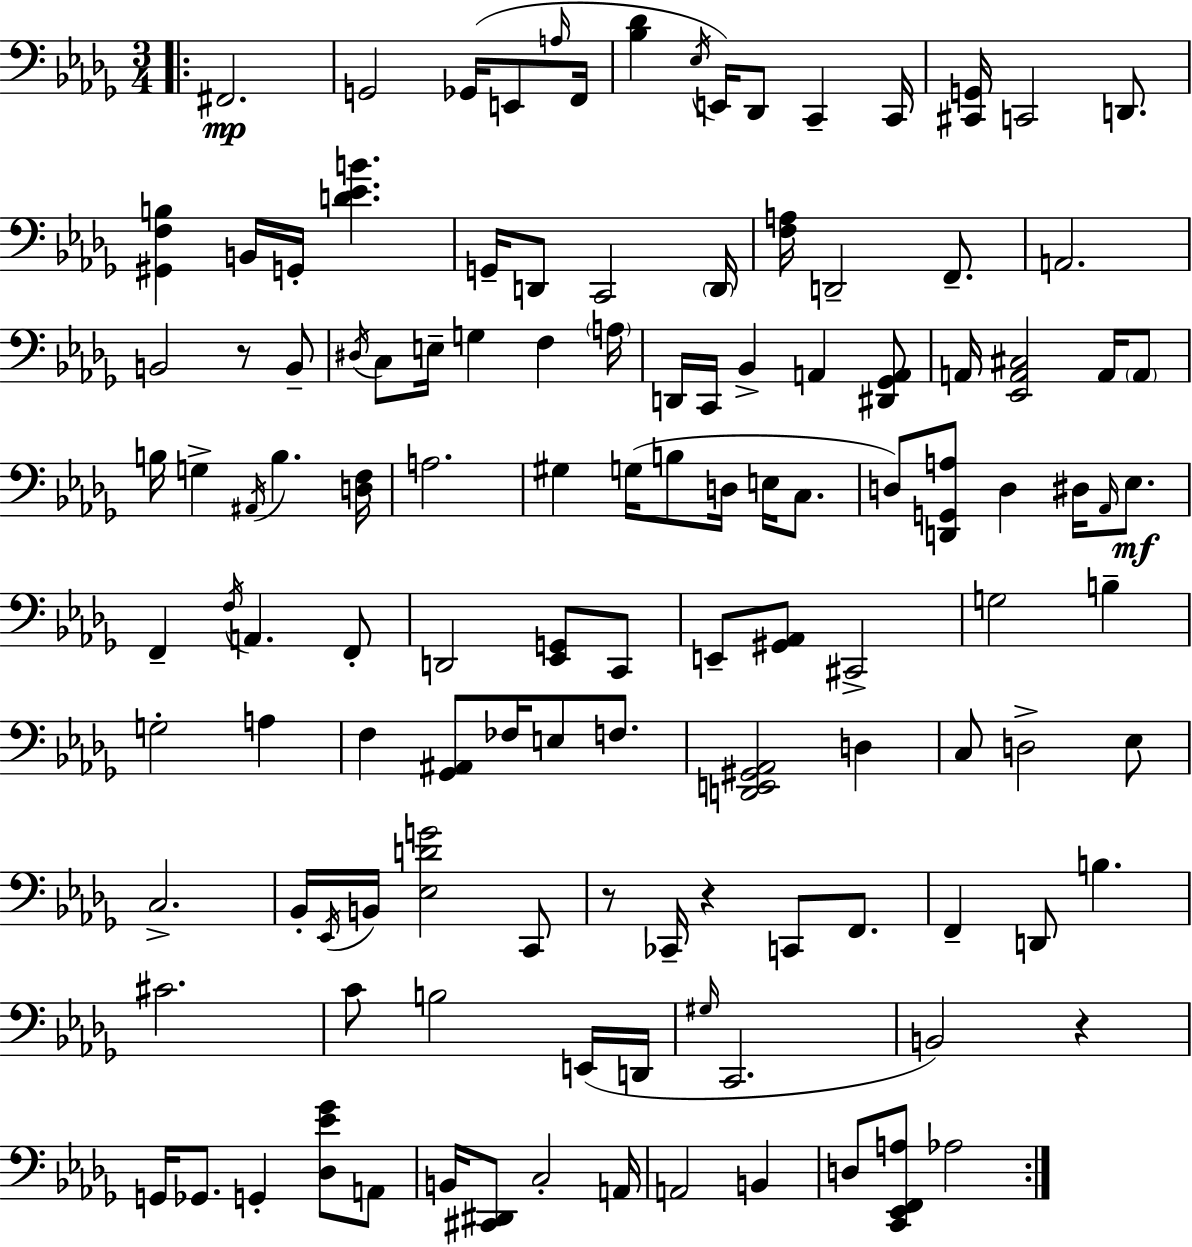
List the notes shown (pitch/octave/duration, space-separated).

F#2/h. G2/h Gb2/s E2/e {A3/s} F2/s [Bb3,Db4]/q {Eb3/s} E2/s Db2/e C2/q C2/s [C#2,G2]/s C2/h D2/e. [G#2,F3,B3]/q B2/s G2/s [D4,Eb4,B4]/q. G2/s D2/e C2/h D2/s [F3,A3]/s D2/h F2/e. A2/h. B2/h R/e B2/e {D#3/s} C3/e E3/s G3/q F3/q A3/s D2/s C2/s Bb2/q A2/q [D#2,Gb2,A2]/e A2/s [Eb2,A2,C#3]/h A2/s A2/e B3/s G3/q {A#2/s} B3/q. [D3,F3]/s A3/h. G#3/q G3/s B3/e D3/s E3/s C3/e. D3/e [D2,G2,A3]/e D3/q D#3/s {Ab2/s} Eb3/e. F2/q {F3/s} A2/q. F2/e D2/h [Eb2,G2]/e C2/e E2/e [G#2,Ab2]/e C#2/h G3/h B3/q G3/h A3/q F3/q [Gb2,A#2]/e Fb3/s E3/e F3/e. [D2,E2,G#2,Ab2]/h D3/q C3/e D3/h Eb3/e C3/h. Bb2/s {Eb2/s} B2/s [Eb3,D4,G4]/h C2/e R/e Cb2/s R/q C2/e F2/e. F2/q D2/e B3/q. C#4/h. C4/e B3/h E2/s D2/s {G#3/s} C2/h. B2/h R/q G2/s Gb2/e. G2/q [Db3,Eb4,Gb4]/e A2/e B2/s [C#2,D#2]/e C3/h A2/s A2/h B2/q D3/e [C2,Eb2,F2,A3]/e Ab3/h